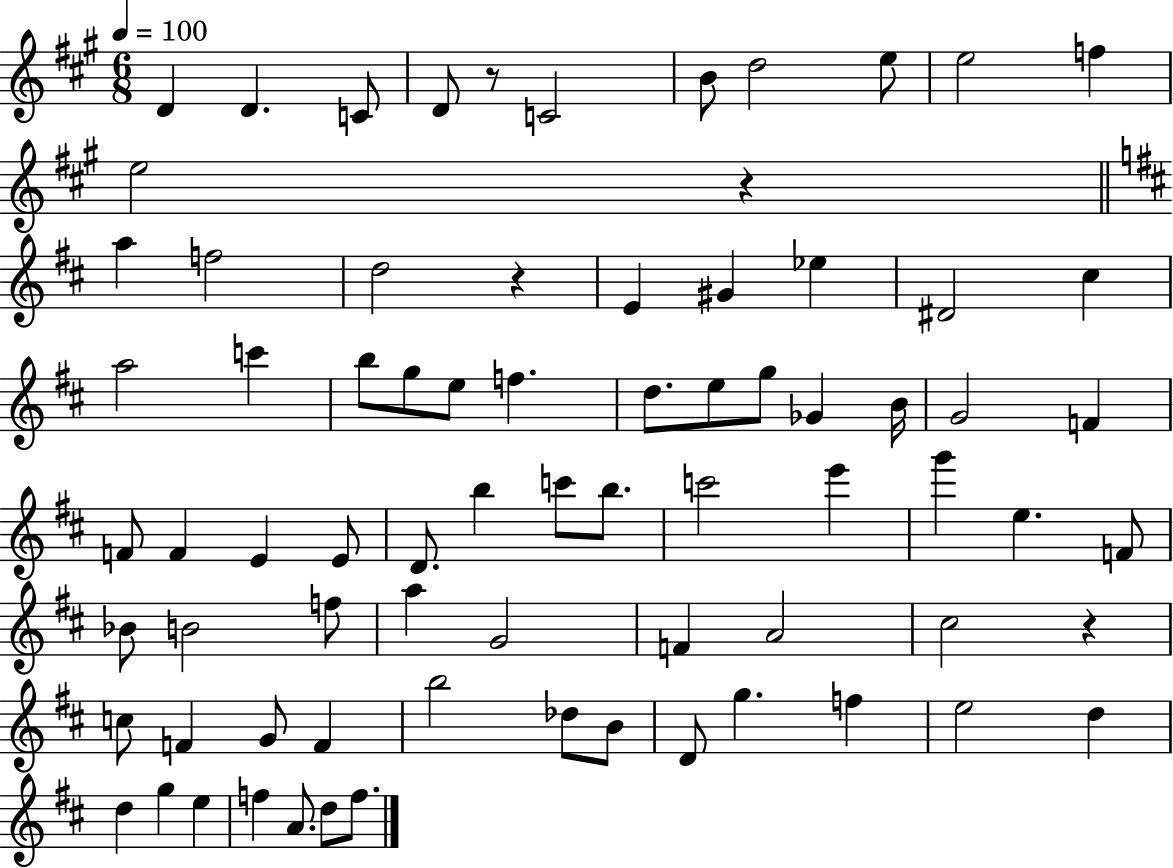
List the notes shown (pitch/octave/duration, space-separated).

D4/q D4/q. C4/e D4/e R/e C4/h B4/e D5/h E5/e E5/h F5/q E5/h R/q A5/q F5/h D5/h R/q E4/q G#4/q Eb5/q D#4/h C#5/q A5/h C6/q B5/e G5/e E5/e F5/q. D5/e. E5/e G5/e Gb4/q B4/s G4/h F4/q F4/e F4/q E4/q E4/e D4/e. B5/q C6/e B5/e. C6/h E6/q G6/q E5/q. F4/e Bb4/e B4/h F5/e A5/q G4/h F4/q A4/h C#5/h R/q C5/e F4/q G4/e F4/q B5/h Db5/e B4/e D4/e G5/q. F5/q E5/h D5/q D5/q G5/q E5/q F5/q A4/e. D5/e F5/e.